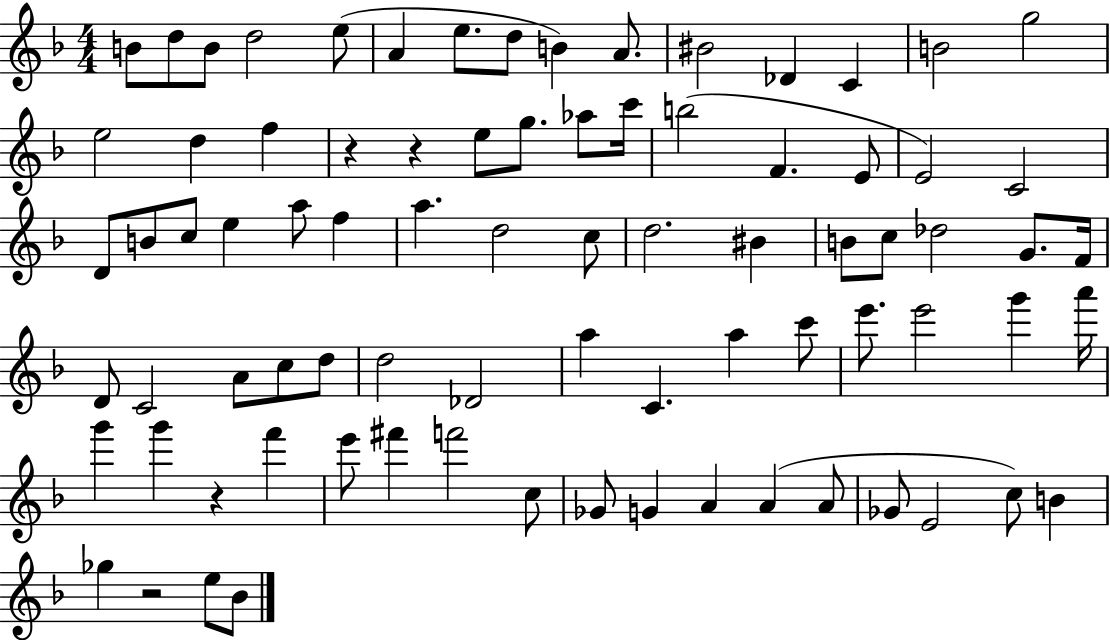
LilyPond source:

{
  \clef treble
  \numericTimeSignature
  \time 4/4
  \key f \major
  b'8 d''8 b'8 d''2 e''8( | a'4 e''8. d''8 b'4) a'8. | bis'2 des'4 c'4 | b'2 g''2 | \break e''2 d''4 f''4 | r4 r4 e''8 g''8. aes''8 c'''16 | b''2( f'4. e'8 | e'2) c'2 | \break d'8 b'8 c''8 e''4 a''8 f''4 | a''4. d''2 c''8 | d''2. bis'4 | b'8 c''8 des''2 g'8. f'16 | \break d'8 c'2 a'8 c''8 d''8 | d''2 des'2 | a''4 c'4. a''4 c'''8 | e'''8. e'''2 g'''4 a'''16 | \break g'''4 g'''4 r4 f'''4 | e'''8 fis'''4 f'''2 c''8 | ges'8 g'4 a'4 a'4( a'8 | ges'8 e'2 c''8) b'4 | \break ges''4 r2 e''8 bes'8 | \bar "|."
}